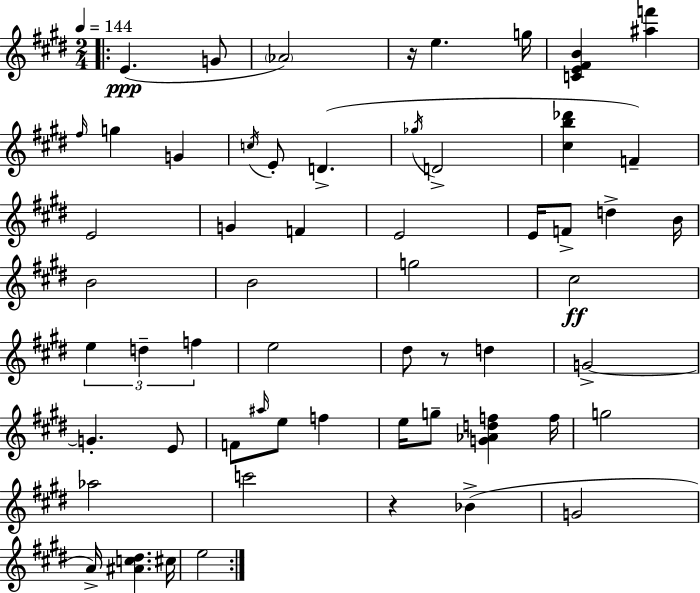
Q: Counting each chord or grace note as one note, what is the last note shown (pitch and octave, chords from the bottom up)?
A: E5